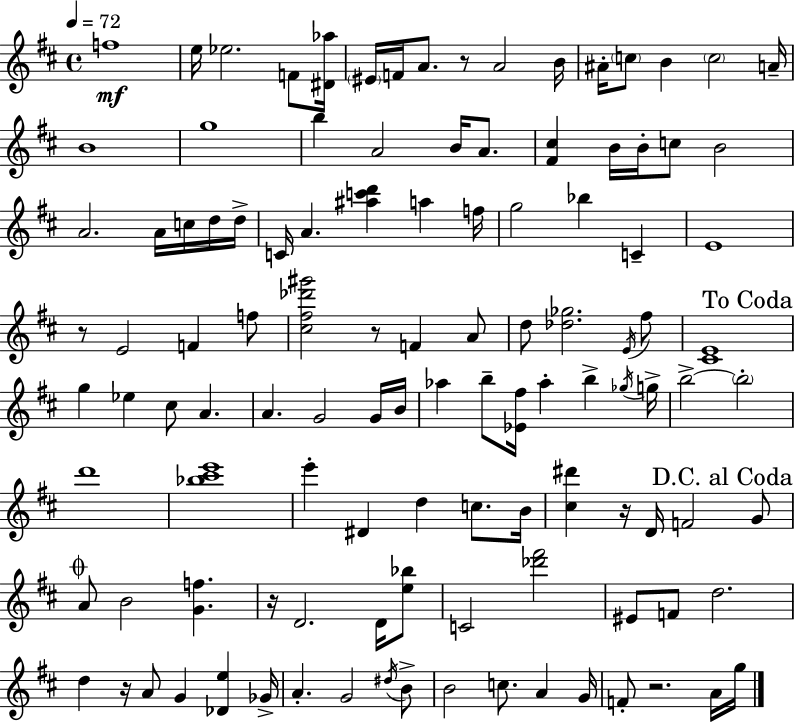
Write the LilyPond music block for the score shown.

{
  \clef treble
  \time 4/4
  \defaultTimeSignature
  \key d \major
  \tempo 4 = 72
  f''1\mf | e''16 ees''2. f'8 <dis' aes''>16 | \parenthesize eis'16 f'16 a'8. r8 a'2 b'16 | ais'16-. \parenthesize c''8 b'4 \parenthesize c''2 a'16-- | \break b'1 | g''1 | b''4 a'2 b'16 a'8. | <fis' cis''>4 b'16 b'16-. c''8 b'2 | \break a'2. a'16 c''16 d''16 d''16-> | c'16 a'4. <ais'' c''' d'''>4 a''4 f''16 | g''2 bes''4 c'4-- | e'1 | \break r8 e'2 f'4 f''8 | <cis'' fis'' des''' gis'''>2 r8 f'4 a'8 | d''8 <des'' ges''>2. \acciaccatura { e'16 } fis''8 | <cis' e'>1 | \break \once \override Score.RehearsalMark.break-visibility = #begin-of-line-invisible \once \override Score.RehearsalMark.self-alignment-X = #RIGHT \mark "To Coda" g''4 ees''4 cis''8 a'4. | a'4. g'2 g'16 b'16 | aes''4 b''8-- <ees' fis''>16 aes''4-. b''4-> \acciaccatura { ges''16 } g''16-> | b''2->~ \parenthesize b''2-. | \break d'''1 | <bes'' cis''' e'''>1 | e'''4-. dis'4 d''4 c''8. b'16 | <cis'' dis'''>4 r16 d'16 f'2 g'8 | \break \once \override Score.RehearsalMark.break-visibility = #begin-of-line-invisible \once \override Score.RehearsalMark.self-alignment-X = #RIGHT \mark "D.C. al Coda" <>^\markup { \musicglyph "scripts.coda" } a'8 b'2 <g' f''>4. | r16 d'2. d'16 <e'' bes''>8 | c'2 <des''' fis'''>2 | eis'8 f'8 d''2. | \break d''4 r16 a'8 g'4 <des' e''>4 ges'16-> | a'4.-. g'2 \acciaccatura { dis''16 } b'8-> | b'2 c''8. a'4 g'16 | f'8-. r2. a'16 g''16 | \break \bar "|."
}